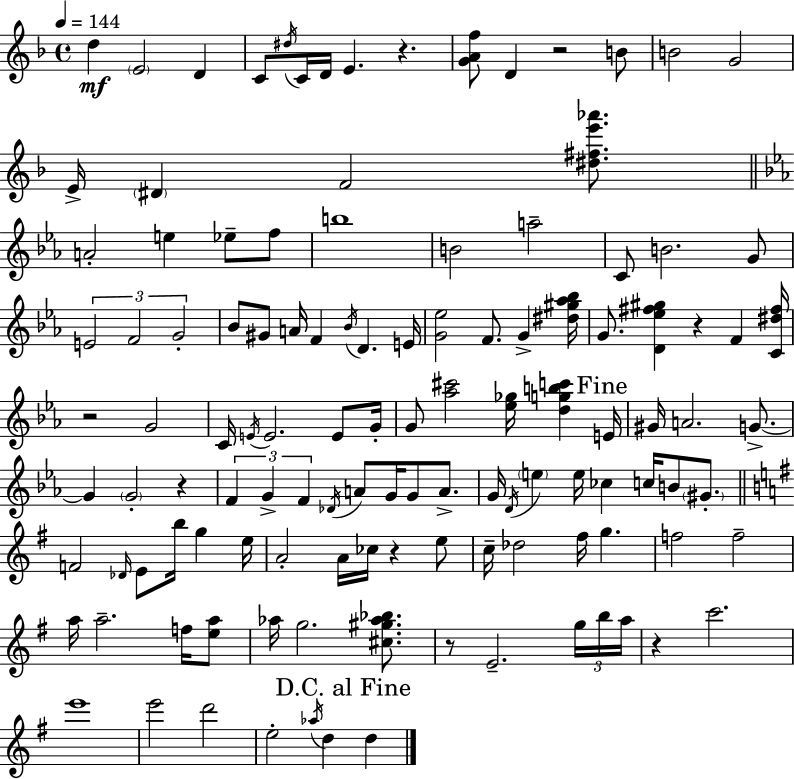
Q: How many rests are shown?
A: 8